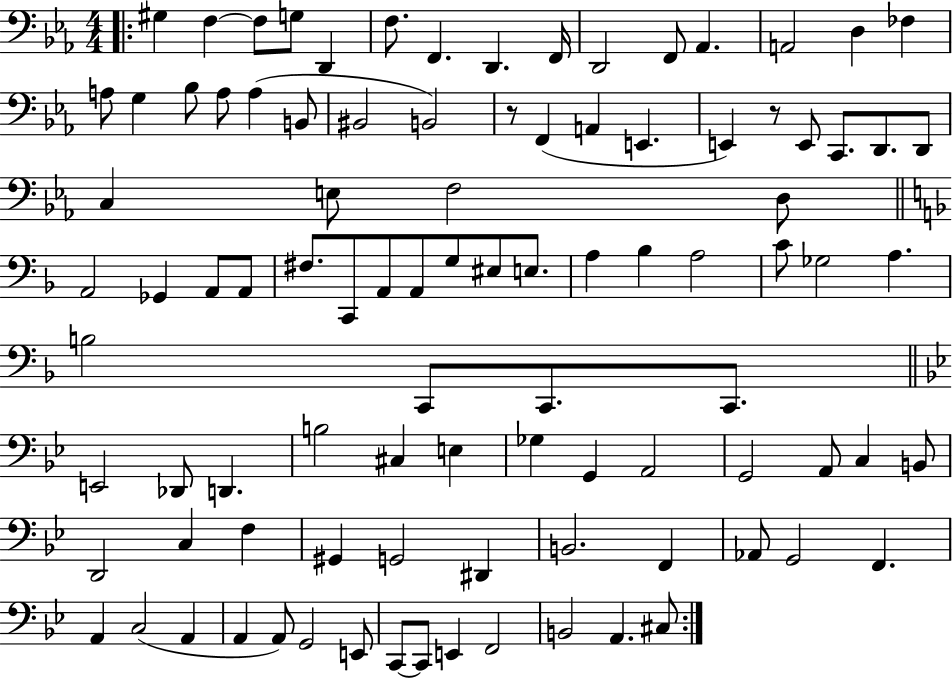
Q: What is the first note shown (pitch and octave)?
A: G#3